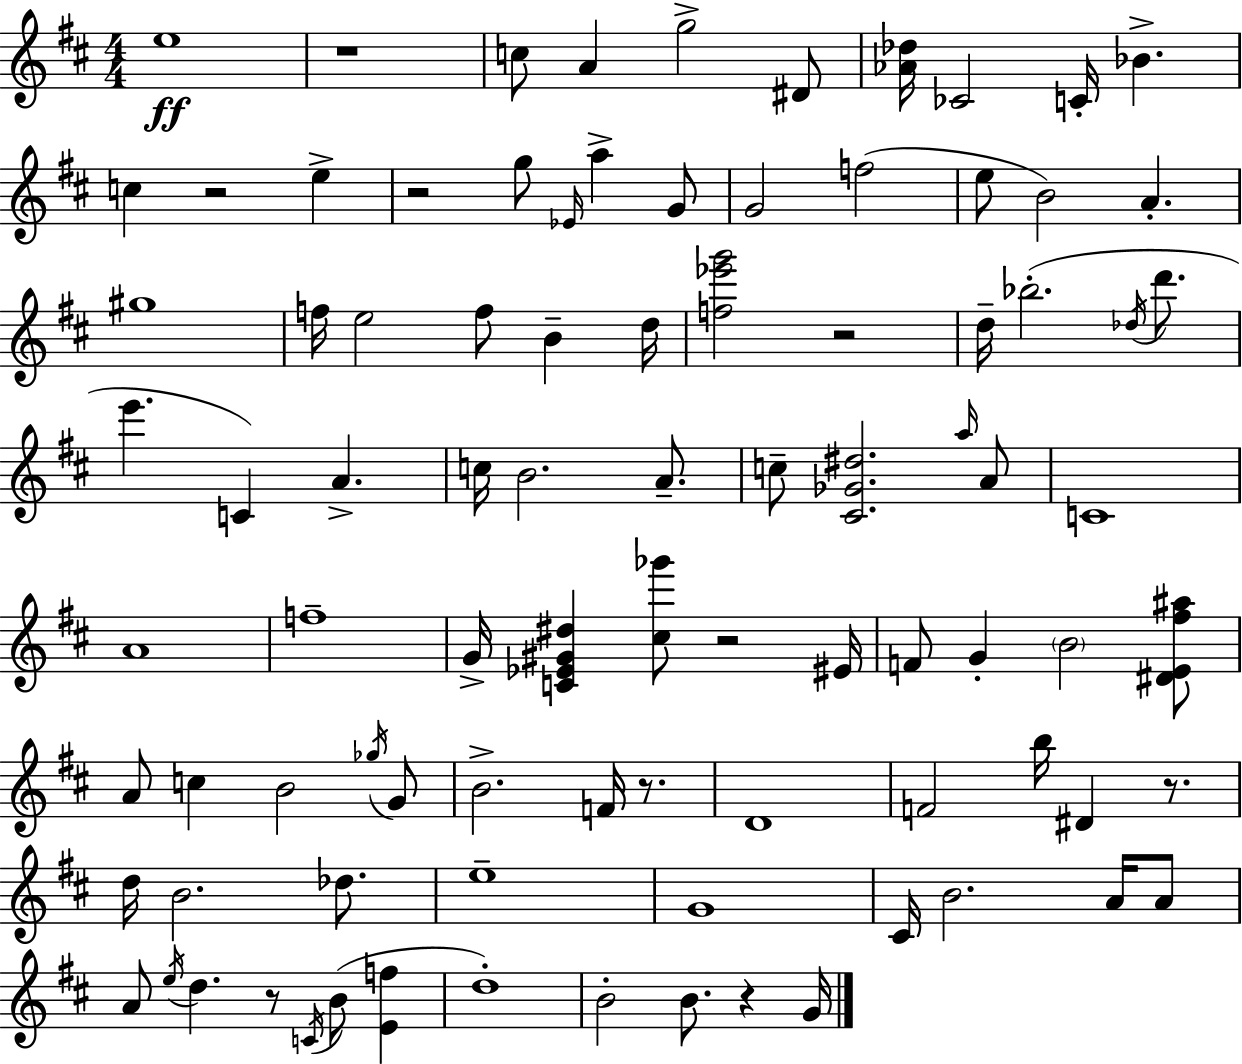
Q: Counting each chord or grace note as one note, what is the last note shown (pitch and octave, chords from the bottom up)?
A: G4